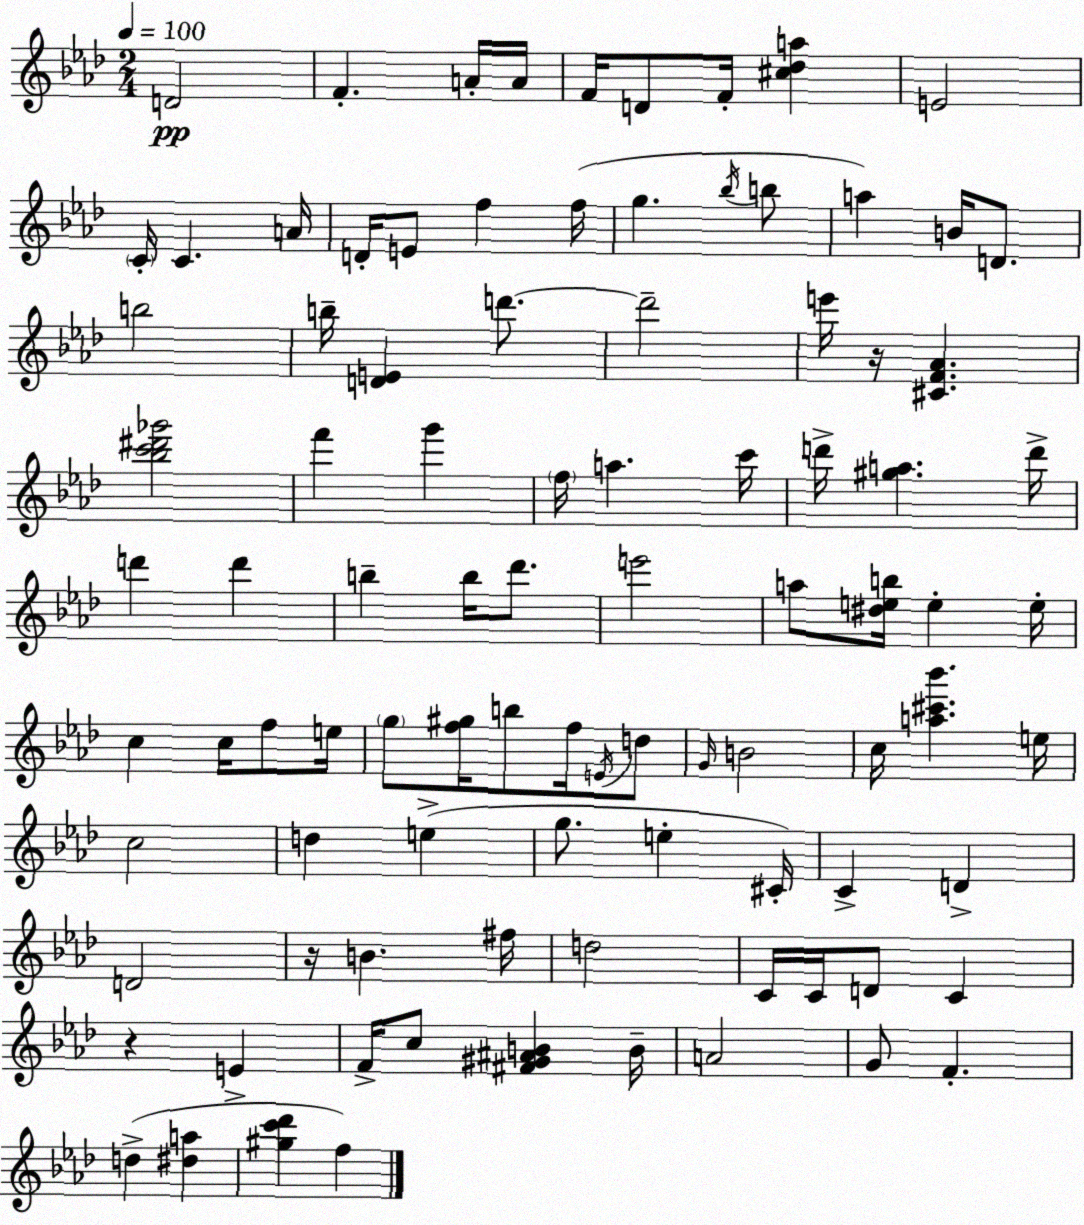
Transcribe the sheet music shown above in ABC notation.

X:1
T:
M:2/4
L:1/8
Q:1/4=100
K:Ab
!pp!=D4 | .F3 .=A/2 =A/2 | F/2 =D .F/2 [^c_d=a]2 | =E4 |
.C/2 C3 =A/2 | .=D/2 =E f2 (f/2 | g3 {/b/2} =b | =a2) =B/2 =D3/2 |
=b4 | !tenuto!=b/2 [=D=E]2 =d'3/2- | !tenuto!=d'4 | =e'/2 z/2 [^CFA]3 |
[bc'^d'_g']4 | f'2 g'2 | f/2 =a3 c'/2 | !accent!=d'/2 [^g=a]3 !accent!=d'/2 |
=d'2 =d'2 | !tenuto!=b2 =b/2 d'3/2 | =e'4 | =a [^d=e=b]/2 .=e2 .=e/2 |
c2 c/2 f =e/2 | g [f^g]/2 =b f/2 {/=E/2} =d | {G/2} =B4 | c/2 [=a^c'b']3 =e/2 |
c4 | =d2 (!accent!=e2 | g3/2 .=e2 .^C/2) | !accent!C2 !accent!=D2 |
=D4 | z/2 =B3 ^f/2 | =d4 | C/2 C/2 =D C2 |
z2 !accent!=E2 | !accent!F/2 c [^F^G^A=B]2 !tenuto!=B/2 | =A4 | G .F3 |
(!accent!=d2 [^d=a]2 | [^gc'd']2 f2) |]